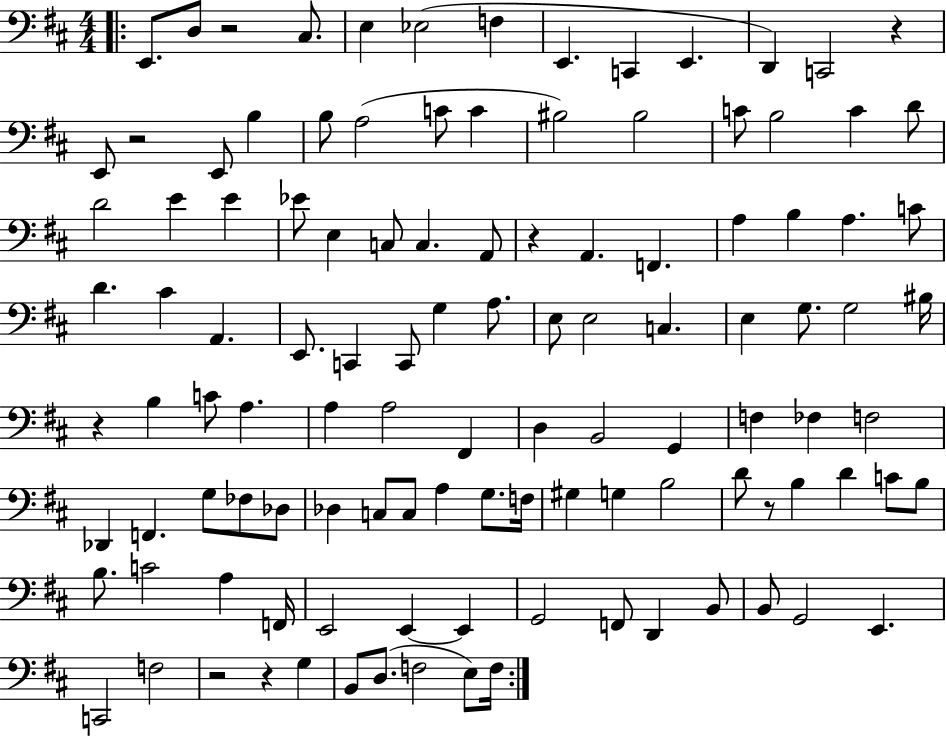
{
  \clef bass
  \numericTimeSignature
  \time 4/4
  \key d \major
  \repeat volta 2 { \bar ".|:" e,8. d8 r2 cis8. | e4 ees2( f4 | e,4. c,4 e,4. | d,4) c,2 r4 | \break e,8 r2 e,8 b4 | b8 a2( c'8 c'4 | bis2) bis2 | c'8 b2 c'4 d'8 | \break d'2 e'4 e'4 | ees'8 e4 c8 c4. a,8 | r4 a,4. f,4. | a4 b4 a4. c'8 | \break d'4. cis'4 a,4. | e,8. c,4 c,8 g4 a8. | e8 e2 c4. | e4 g8. g2 bis16 | \break r4 b4 c'8 a4. | a4 a2 fis,4 | d4 b,2 g,4 | f4 fes4 f2 | \break des,4 f,4. g8 fes8 des8 | des4 c8 c8 a4 g8. f16 | gis4 g4 b2 | d'8 r8 b4 d'4 c'8 b8 | \break b8. c'2 a4 f,16 | e,2 e,4~ e,4 | g,2 f,8 d,4 b,8 | b,8 g,2 e,4. | \break c,2 f2 | r2 r4 g4 | b,8 d8.( f2 e8) f16 | }
}